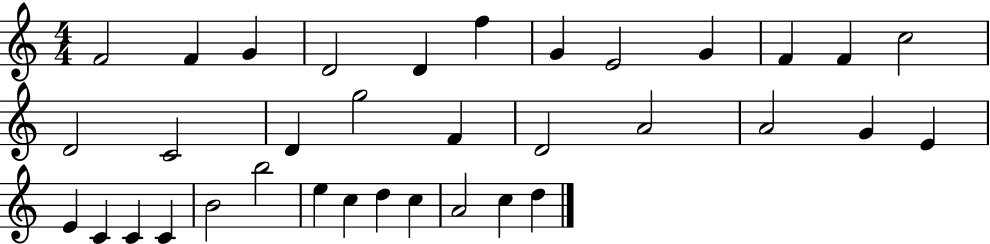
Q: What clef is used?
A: treble